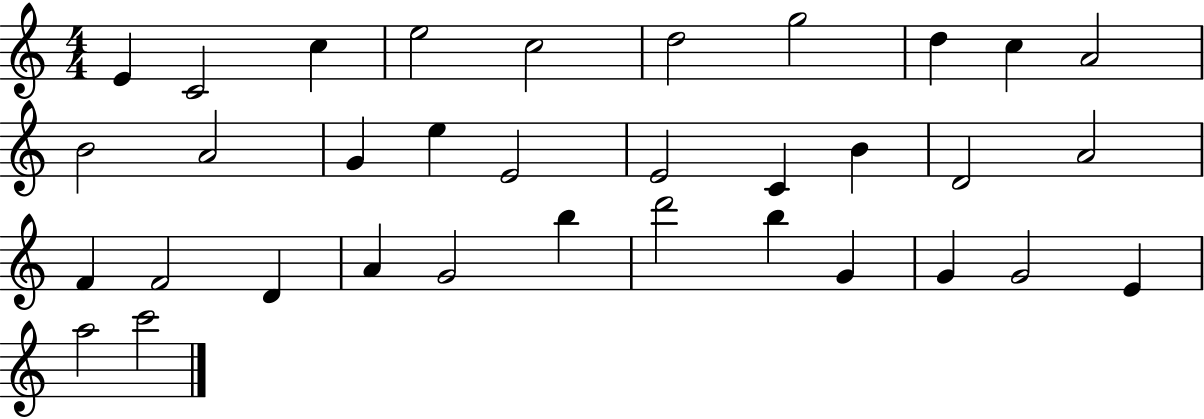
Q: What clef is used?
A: treble